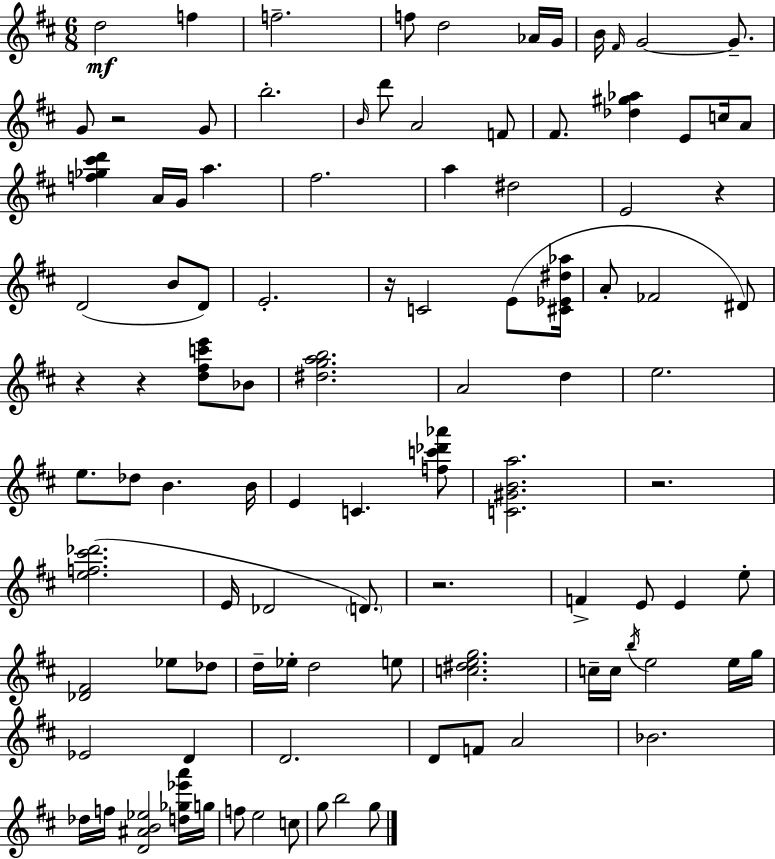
D5/h F5/q F5/h. F5/e D5/h Ab4/s G4/s B4/s {F#4/s} G4/h G4/e. G4/e R/h G4/e B5/h. {B4/s} D6/e A4/h F4/e F#4/e. [Db5,G#5,Ab5]/q E4/e C5/s A4/e [F5,Gb5,C#6,D6]/q A4/s G4/s A5/q. F#5/h. A5/q D#5/h E4/h R/q D4/h B4/e D4/e E4/h. R/s C4/h E4/e [C#4,Eb4,D#5,Ab5]/s A4/e Fb4/h D#4/e R/q R/q [D5,F#5,C6,E6]/e Bb4/e [D#5,G5,A5,B5]/h. A4/h D5/q E5/h. E5/e. Db5/e B4/q. B4/s E4/q C4/q. [F5,C6,Db6,Ab6]/e [C4,G#4,B4,A5]/h. R/h. [E5,F5,C#6,Db6]/h. E4/s Db4/h D4/e. R/h. F4/q E4/e E4/q E5/e [Db4,F#4]/h Eb5/e Db5/e D5/s Eb5/s D5/h E5/e [C5,D#5,E5,G5]/h. C5/s C5/s {B5/s} E5/h E5/s G5/s Eb4/h D4/q D4/h. D4/e F4/e A4/h Bb4/h. Db5/s F5/s [D4,A#4,B4,Eb5]/h [D5,Gb5,Eb6,A6]/s G5/s F5/e E5/h C5/e G5/e B5/h G5/e